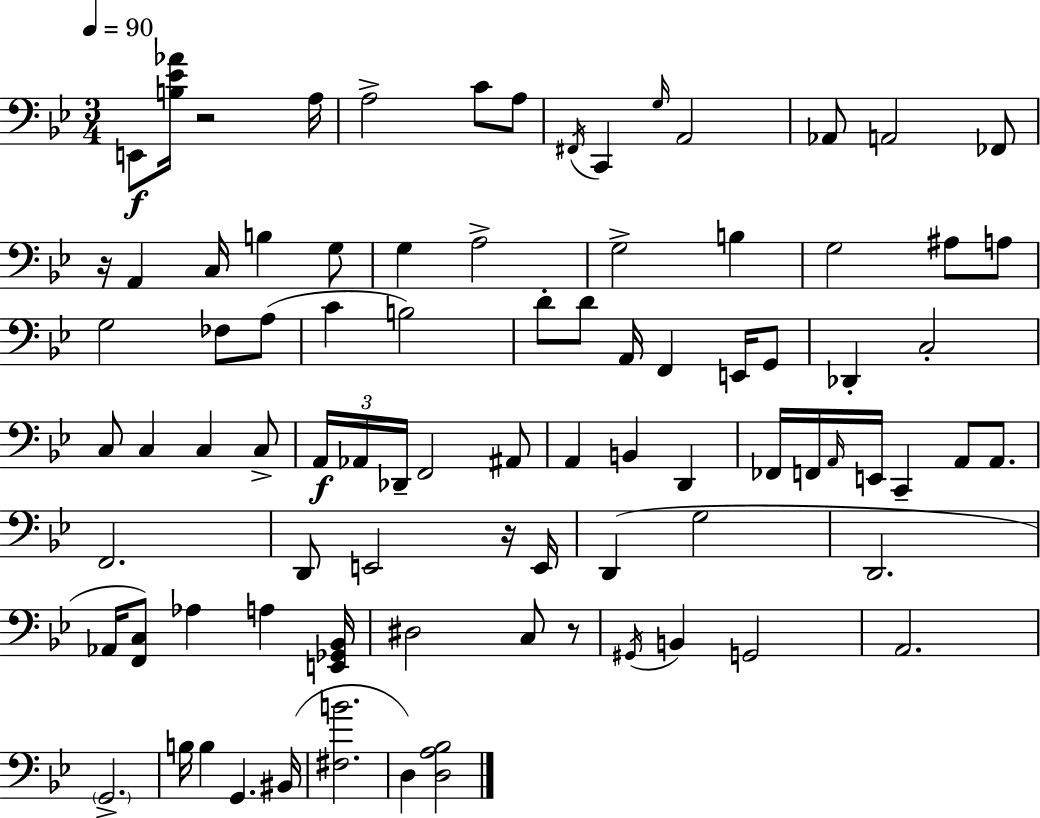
E2/e [B3,Eb4,Ab4]/s R/h A3/s A3/h C4/e A3/e {F#2/s} C2/q {G3/s} A2/h Ab2/e A2/h Fb2/e R/s A2/q C3/s B3/q G3/e G3/q A3/h G3/h B3/q G3/h A#3/e A3/e G3/h Fb3/e A3/e C4/q B3/h D4/e D4/e A2/s F2/q E2/s G2/e Db2/q C3/h C3/e C3/q C3/q C3/e 3(A2/s Ab2/s Db2/s) F2/h A#2/e A2/q B2/q D2/q Fb2/s F2/s {A2/s} E2/s C2/q A2/e A2/e. F2/h. D2/e E2/h R/s E2/s D2/q G3/h D2/h. Ab2/s [F2,C3]/e Ab3/q A3/q [E2,Gb2,Bb2]/s D#3/h C3/e R/e {G#2/s} B2/q G2/h A2/h. G2/h. B3/s B3/q G2/q. B#2/s [F#3,B4]/h. D3/q [D3,A3,Bb3]/h